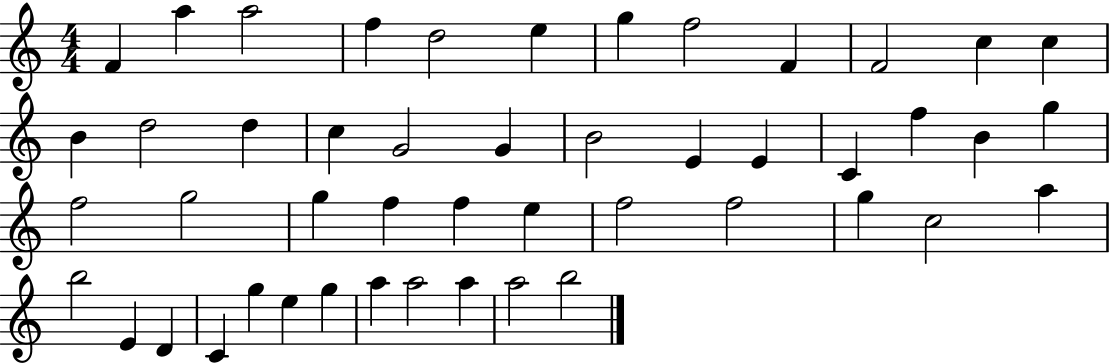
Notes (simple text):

F4/q A5/q A5/h F5/q D5/h E5/q G5/q F5/h F4/q F4/h C5/q C5/q B4/q D5/h D5/q C5/q G4/h G4/q B4/h E4/q E4/q C4/q F5/q B4/q G5/q F5/h G5/h G5/q F5/q F5/q E5/q F5/h F5/h G5/q C5/h A5/q B5/h E4/q D4/q C4/q G5/q E5/q G5/q A5/q A5/h A5/q A5/h B5/h